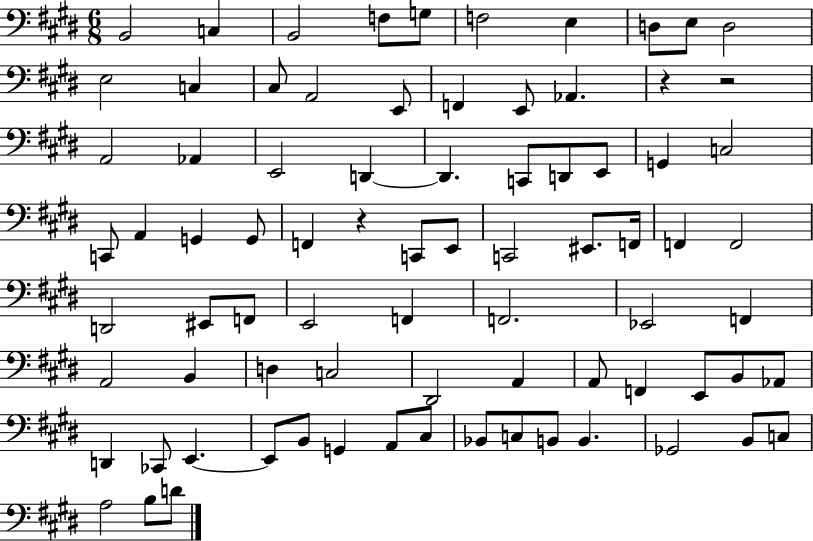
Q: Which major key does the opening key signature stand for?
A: E major